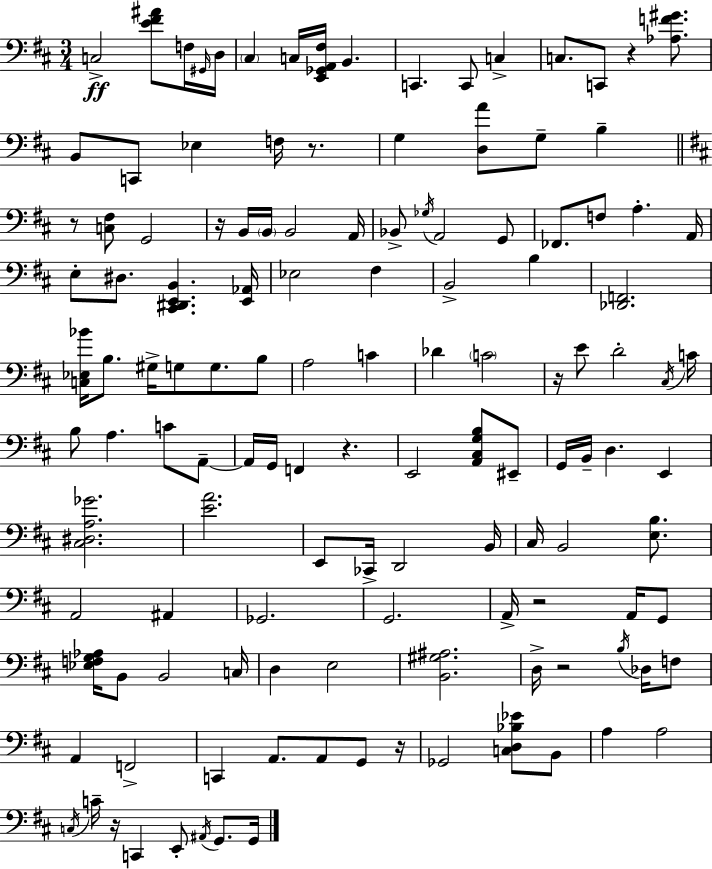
C3/h [E4,F#4,A#4]/e F3/s {G#2/s} D3/s C#3/q C3/s [E2,Gb2,A2,F#3]/s B2/q. C2/q. C2/e C3/q C3/e. C2/e R/q [Ab3,F4,G#4]/e. B2/e C2/e Eb3/q F3/s R/e. G3/q [D3,A4]/e G3/e B3/q R/e [C3,F#3]/e G2/h R/s B2/s B2/s B2/h A2/s Bb2/e {Gb3/s} A2/h G2/e Fb2/e. F3/e A3/q. A2/s E3/e D#3/e. [C#2,D#2,E2,B2]/q. [E2,Ab2]/s Eb3/h F#3/q B2/h B3/q [Db2,F2]/h. [C3,Eb3,Bb4]/s B3/e. G#3/s G3/e G3/e. B3/e A3/h C4/q Db4/q C4/h R/s E4/e D4/h {C#3/s} C4/s B3/e A3/q. C4/e A2/e A2/s G2/s F2/q R/q. E2/h [A2,C#3,G3,B3]/e E#2/e G2/s B2/s D3/q. E2/q [C#3,D#3,A3,Gb4]/h. [E4,A4]/h. E2/e Cb2/s D2/h B2/s C#3/s B2/h [E3,B3]/e. A2/h A#2/q Gb2/h. G2/h. A2/s R/h A2/s G2/e [Eb3,F3,G3,Ab3]/s B2/e B2/h C3/s D3/q E3/h [B2,G#3,A#3]/h. D3/s R/h {B3/s} Db3/s F3/e A2/q F2/h C2/q A2/e. A2/e G2/e R/s Gb2/h [C3,D3,Bb3,Eb4]/e B2/e A3/q A3/h {C3/s} C4/s R/s C2/q E2/e {A#2/s} G2/e. G2/s